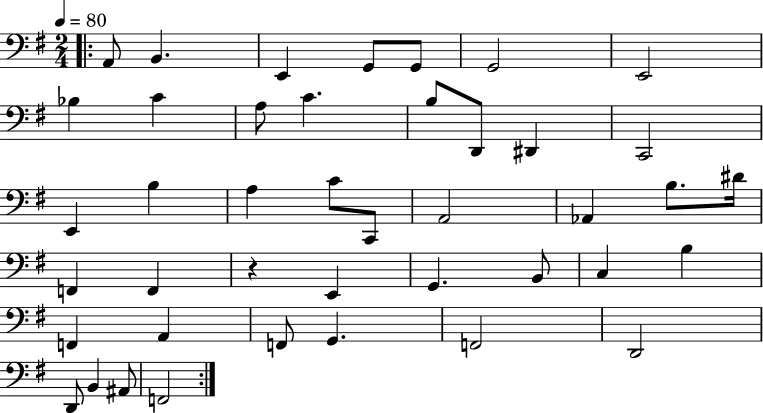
A2/e B2/q. E2/q G2/e G2/e G2/h E2/h Bb3/q C4/q A3/e C4/q. B3/e D2/e D#2/q C2/h E2/q B3/q A3/q C4/e C2/e A2/h Ab2/q B3/e. D#4/s F2/q F2/q R/q E2/q G2/q. B2/e C3/q B3/q F2/q A2/q F2/e G2/q. F2/h D2/h D2/e B2/q A#2/e F2/h